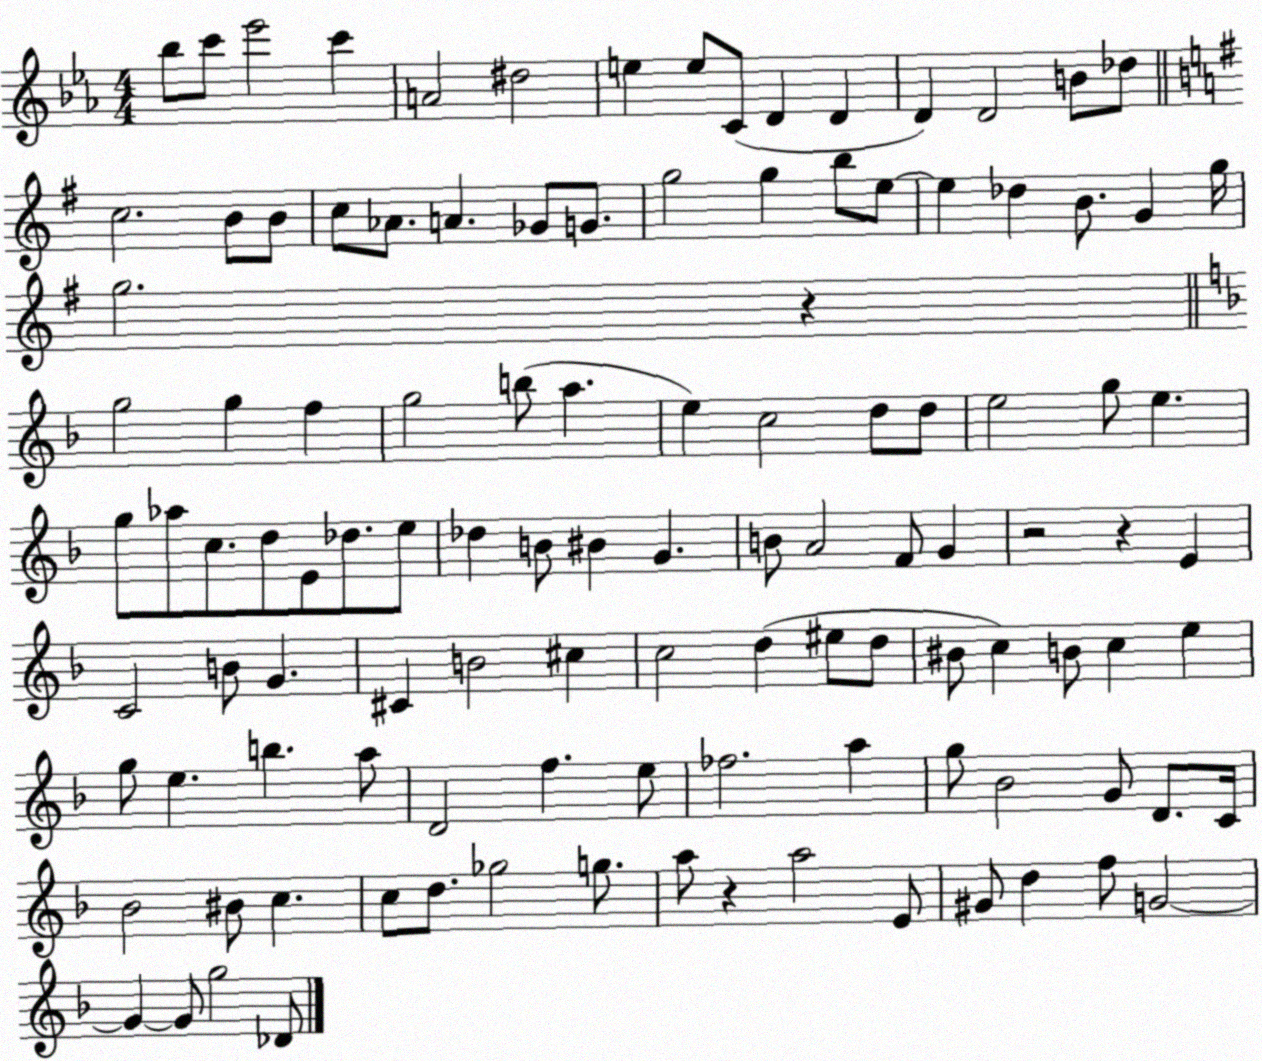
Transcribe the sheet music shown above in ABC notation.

X:1
T:
M:4/4
L:1/8
K:Eb
b c' e'4 c'2 | =A4 ^d4 | =e2 =e (C D2 D2 | D2) D4 =B _d ||
K:Em
c6 B B | c _A3/2 =A3 _G =G3/2 | g4 g2 b e- | e2 _d2 B3/2 G2 g/2 |
g6 z2 ||
K:F
g4 g2 f2 | g4 (=b a3 | e2) c4 d d | e4 g e3 |
g _a c3/2 d E _d3/2 e | _d2 =B ^B2 G3 | =B A4 F G2 | z4 z2 E2 |
C4 =B G3 | ^C2 =B4 ^c2 | c4 (d2 ^e d | ^B c2) =B c2 e2 |
g e3 =b3 a | D4 f3 e | _f6 a2 | g B4 G D3/2 C/2 |
B4 ^B c3 | c d3/2 _g4 =g3/2 | a z2 a4 E | ^G d2 f =G4- |
G2- G g4 _D |]